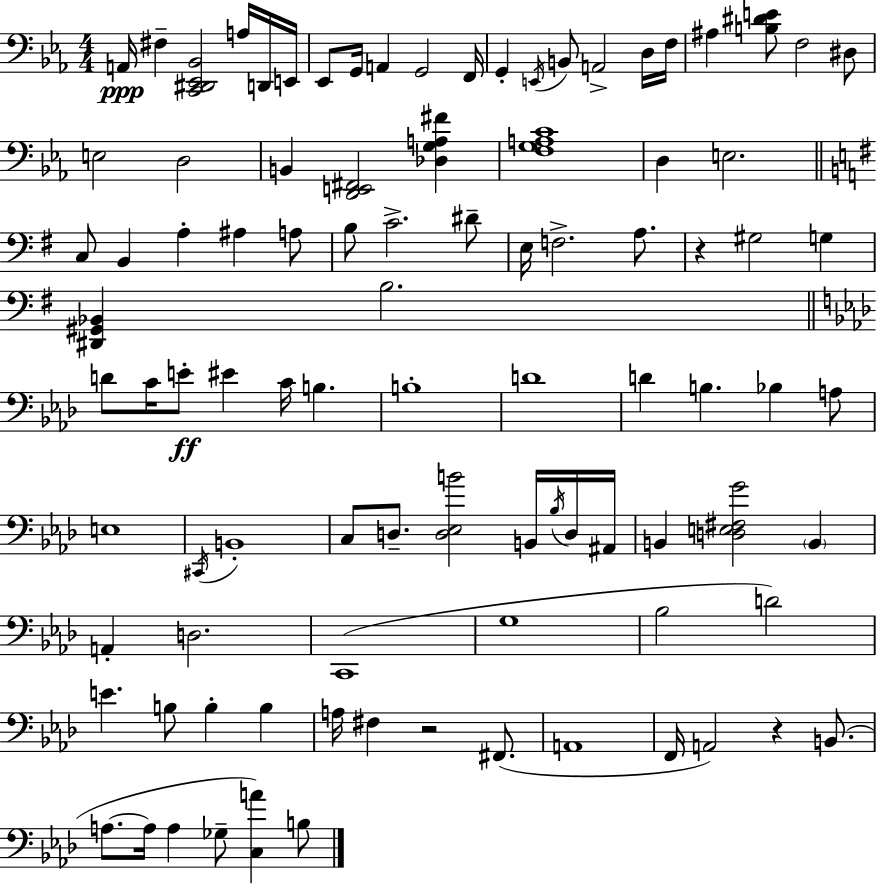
{
  \clef bass
  \numericTimeSignature
  \time 4/4
  \key c \minor
  a,16\ppp fis4-- <c, dis, ees, bes,>2 a16 d,16 e,16 | ees,8 g,16 a,4 g,2 f,16 | g,4-. \acciaccatura { e,16 } b,8 a,2-> d16 f16 | ais4 <b dis' e'>8 f2 dis8 | \break e2 d2 | b,4 <d, e, fis,>2 <des g a fis'>4 | <f g a c'>1 | d4 e2. | \break \bar "||" \break \key e \minor c8 b,4 a4-. ais4 a8 | b8 c'2.-> dis'8-- | e16 f2.-> a8. | r4 gis2 g4 | \break <dis, gis, bes,>4 b2. | \bar "||" \break \key aes \major d'8 c'16 e'8-.\ff eis'4 c'16 b4. | b1-. | d'1 | d'4 b4. bes4 a8 | \break e1 | \acciaccatura { cis,16 } b,1-. | c8 d8.-- <d ees b'>2 b,16 \acciaccatura { bes16 } d16 ais,16 | b,4 <d e fis g'>2 \parenthesize b,4 | \break a,4-. d2. | c,1( | g1 | bes2 d'2) | \break e'4. b8 b4-. b4 | a16 fis4 r2 fis,8.( | a,1 | f,16 a,2) r4 b,8.( | \break a8.~ a16 a4 ges8-- <c a'>4) b8 | \bar "|."
}